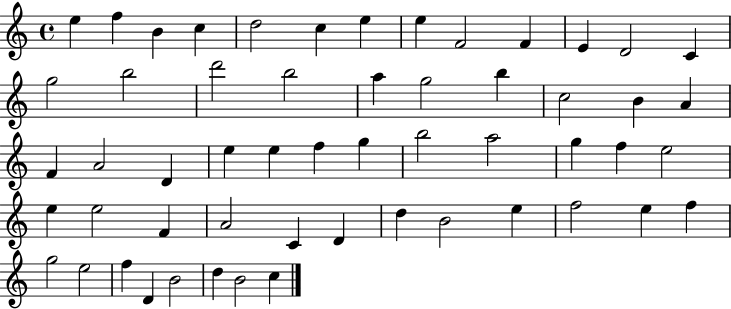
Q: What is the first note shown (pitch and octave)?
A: E5